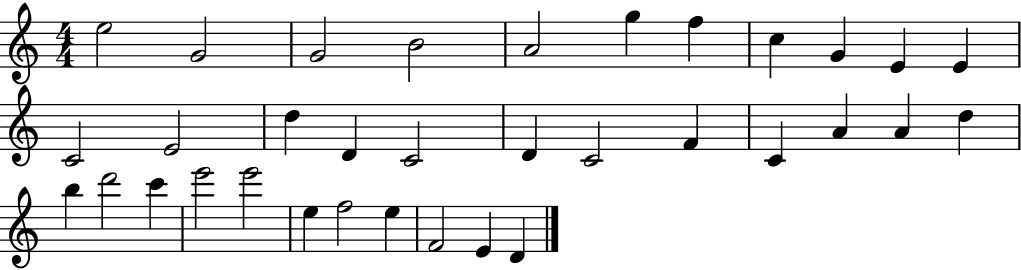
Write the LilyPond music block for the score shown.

{
  \clef treble
  \numericTimeSignature
  \time 4/4
  \key c \major
  e''2 g'2 | g'2 b'2 | a'2 g''4 f''4 | c''4 g'4 e'4 e'4 | \break c'2 e'2 | d''4 d'4 c'2 | d'4 c'2 f'4 | c'4 a'4 a'4 d''4 | \break b''4 d'''2 c'''4 | e'''2 e'''2 | e''4 f''2 e''4 | f'2 e'4 d'4 | \break \bar "|."
}